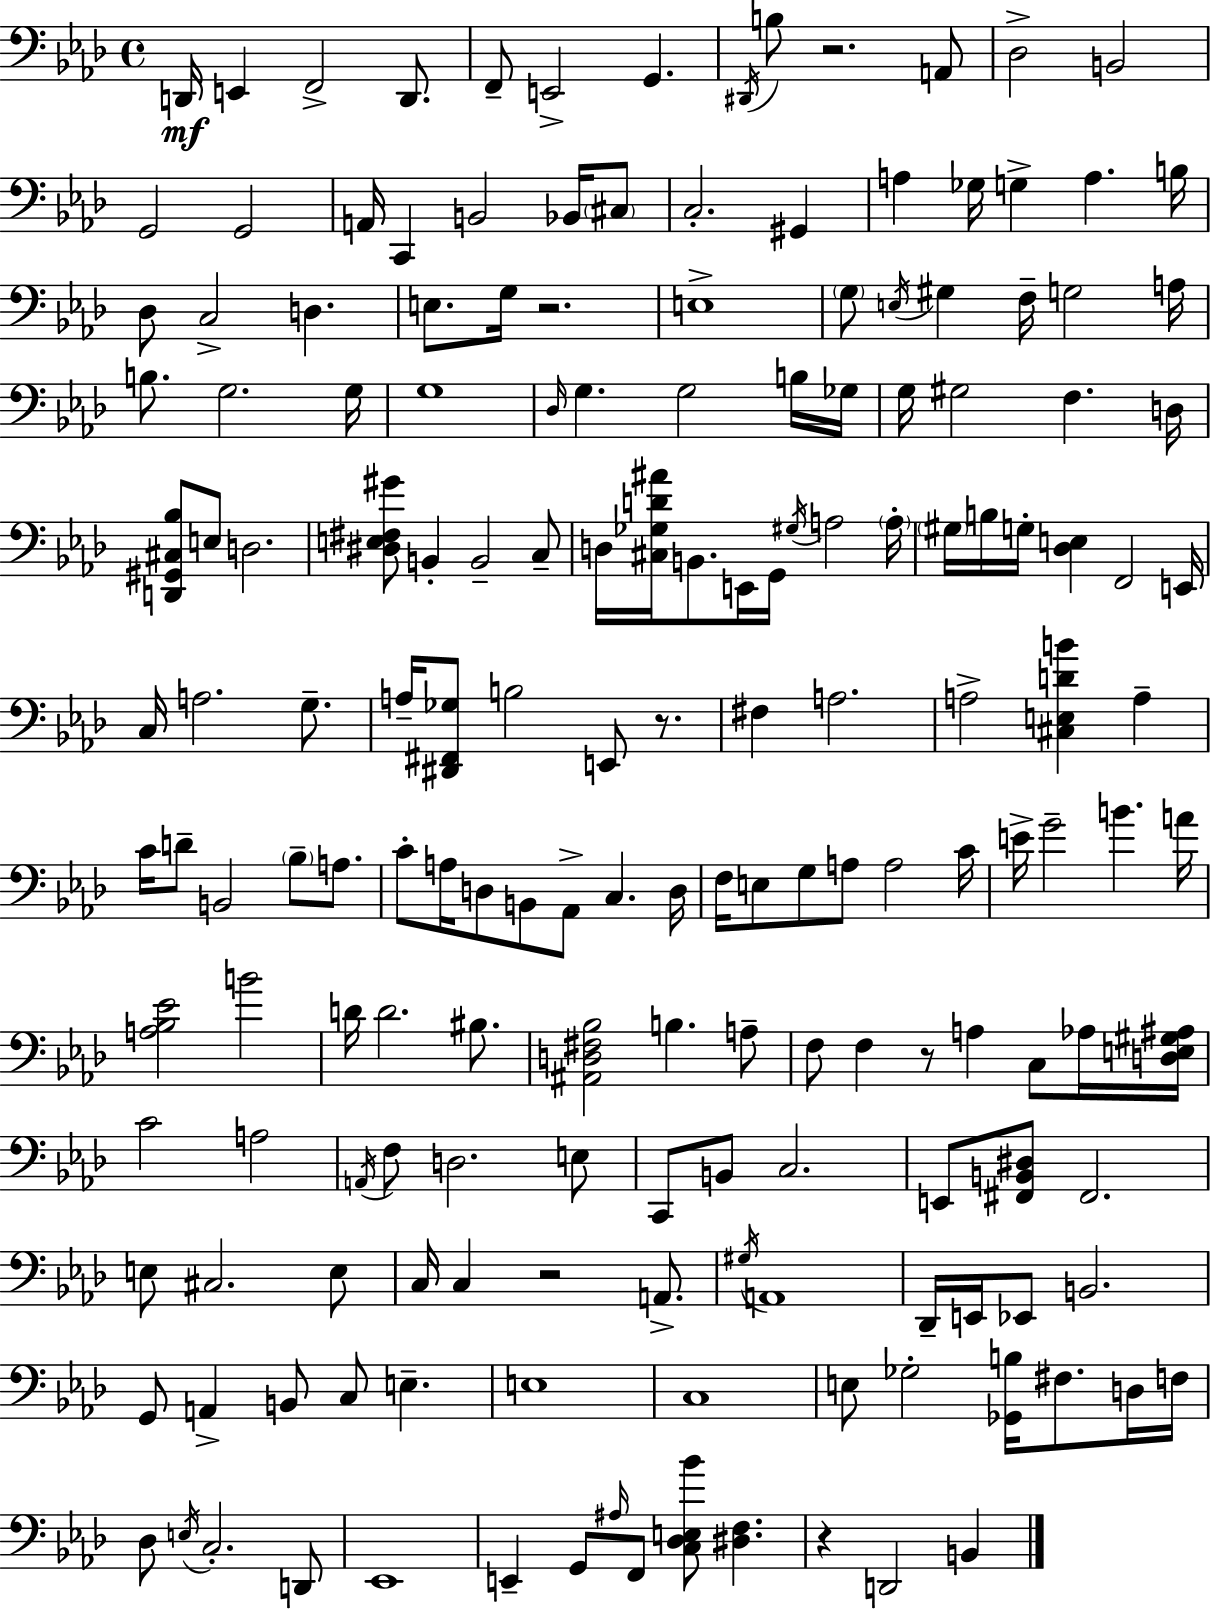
{
  \clef bass
  \time 4/4
  \defaultTimeSignature
  \key f \minor
  d,16\mf e,4 f,2-> d,8. | f,8-- e,2-> g,4. | \acciaccatura { dis,16 } b8 r2. a,8 | des2-> b,2 | \break g,2 g,2 | a,16 c,4 b,2 bes,16 \parenthesize cis8 | c2.-. gis,4 | a4 ges16 g4-> a4. b16 | \break des8 c2-> d4. | e8. g16 r2. | e1-> | \parenthesize g8 \acciaccatura { e16 } gis4 f16-- g2 a16 | \break b8. g2. g16 | g1 | \grace { des16 } g4. g2 b16 ges16 | g16 gis2 f4. d16 | \break <d, gis, cis bes>8 e8 d2. | <dis e fis gis'>8 b,4-. b,2-- c8-- | d16 <cis ges d' ais'>16 b,8. e,16 g,16 \acciaccatura { gis16 } a2 \parenthesize a16-. | \parenthesize gis16 b16 g16-. <des e>4 f,2 e,16 | \break c16 a2. g8.-- | a16-- <dis, fis, ges>8 b2 e,8 r8. | fis4 a2. | a2-> <cis e d' b'>4 a4-- | \break c'16 d'8-- b,2 \parenthesize bes8-- a8. | c'8-. a16 d8 b,8 aes,8-> c4. d16 | f16 e8 g8 a8 a2 c'16 | e'16-> g'2-- b'4. a'16 | \break <a bes ees'>2 b'2 | d'16 d'2. bis8. | <ais, d fis bes>2 b4. a8-- | f8 f4 r8 a4 c8 aes16 <d e gis ais>16 | \break c'2 a2 | \acciaccatura { a,16 } f8 d2. e8 | c,8 b,8 c2. | e,8 <fis, b, dis>8 fis,2. | \break e8 cis2. e8 | c16 c4 r2 a,8.-> | \acciaccatura { gis16 } a,1 | des,16-- e,16 ees,8 b,2. | \break g,8 a,4-> b,8 c8 e4.-- | e1 | c1 | e8 ges2-. <ges, b>16 fis8. d16 f16 | \break des8 \acciaccatura { e16 } c2.-. d,8 | ees,1 | e,4-- g,8 \grace { ais16 } f,8 <c des e bes'>8 <dis f>4. | r4 d,2 b,4 | \break \bar "|."
}